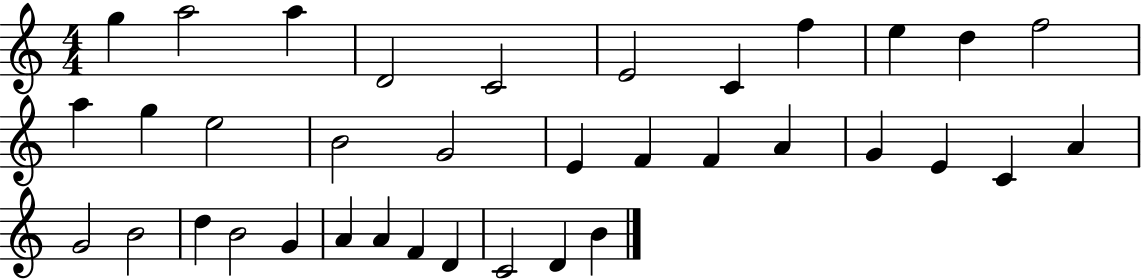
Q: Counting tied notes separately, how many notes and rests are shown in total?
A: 36